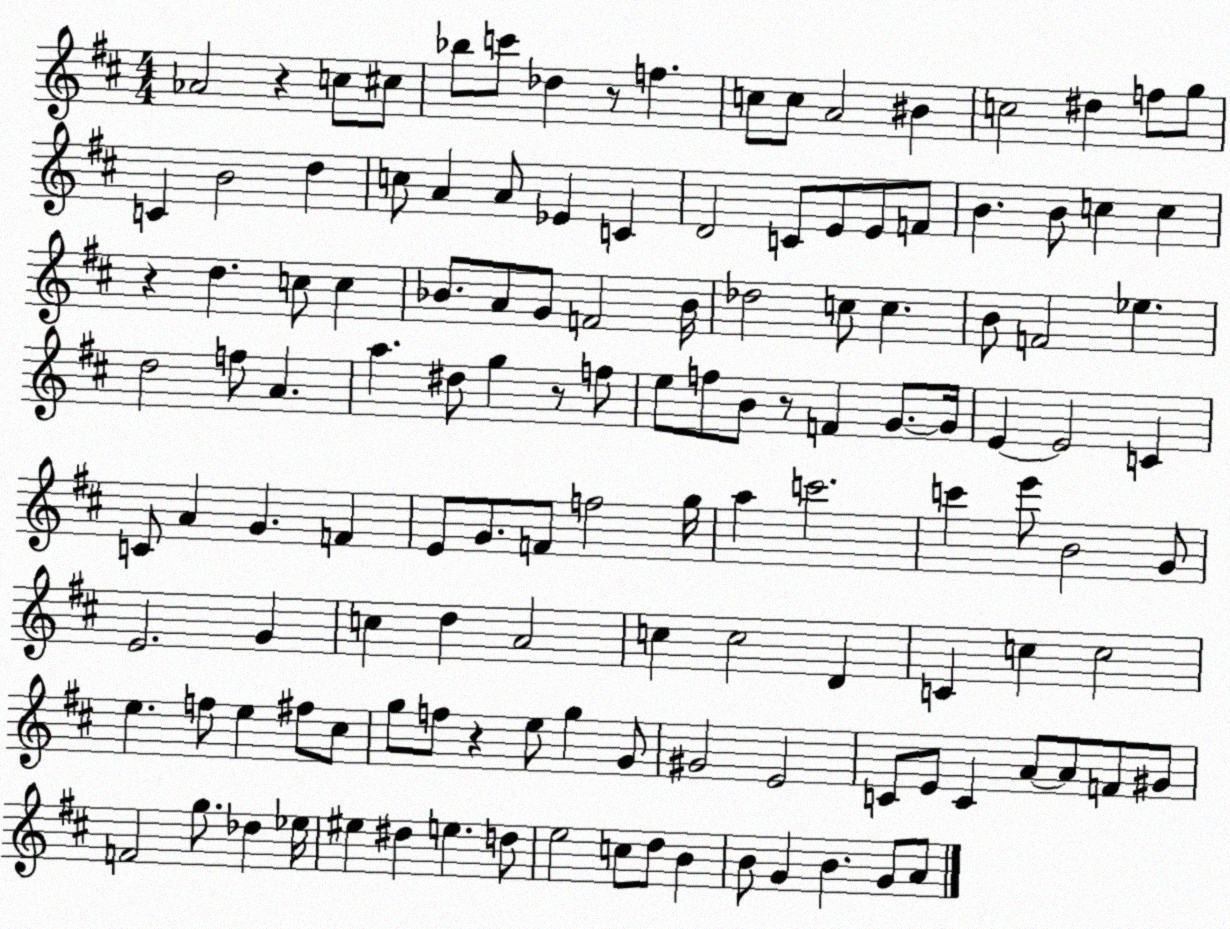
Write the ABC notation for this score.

X:1
T:
M:4/4
L:1/8
K:D
_A4 z2 =c ^c | _b =c' _d2 z =f3 | =c =c A4 ^B2 | =c4 ^d2 =f g |
=C2 B4 d2 | =c A2 A _E2 =C2 | D4 =C E E =F | B3 B =c2 =c2 |
z2 d3 =c =c2 | _B3/2 A G =F4 _B/2 | _d4 =c =c3 | B =F4 _e3 |
d4 =f A3 | a3 ^d g2 z =f | e =f B z =F2 G3/2- G/2 | E2- E4 =C2 |
=C A2 G3 =F2 | E G3/2 =F =f4 g/2 | a2 =c'6 | =c'2 e' B4 G |
E6 G2 | =c2 d2 A4 | =c2 =c4 D2 | =C2 =c2 =c4 |
e3 =f e2 ^f c | g =f z2 e g2 G | ^G4 E4 | =C E =C2 A- A =F ^G |
=F4 g3/2 _d2 _e/2 | ^e2 ^d2 =e3 =d | e4 =c d B2 | B G2 B3 G A |]